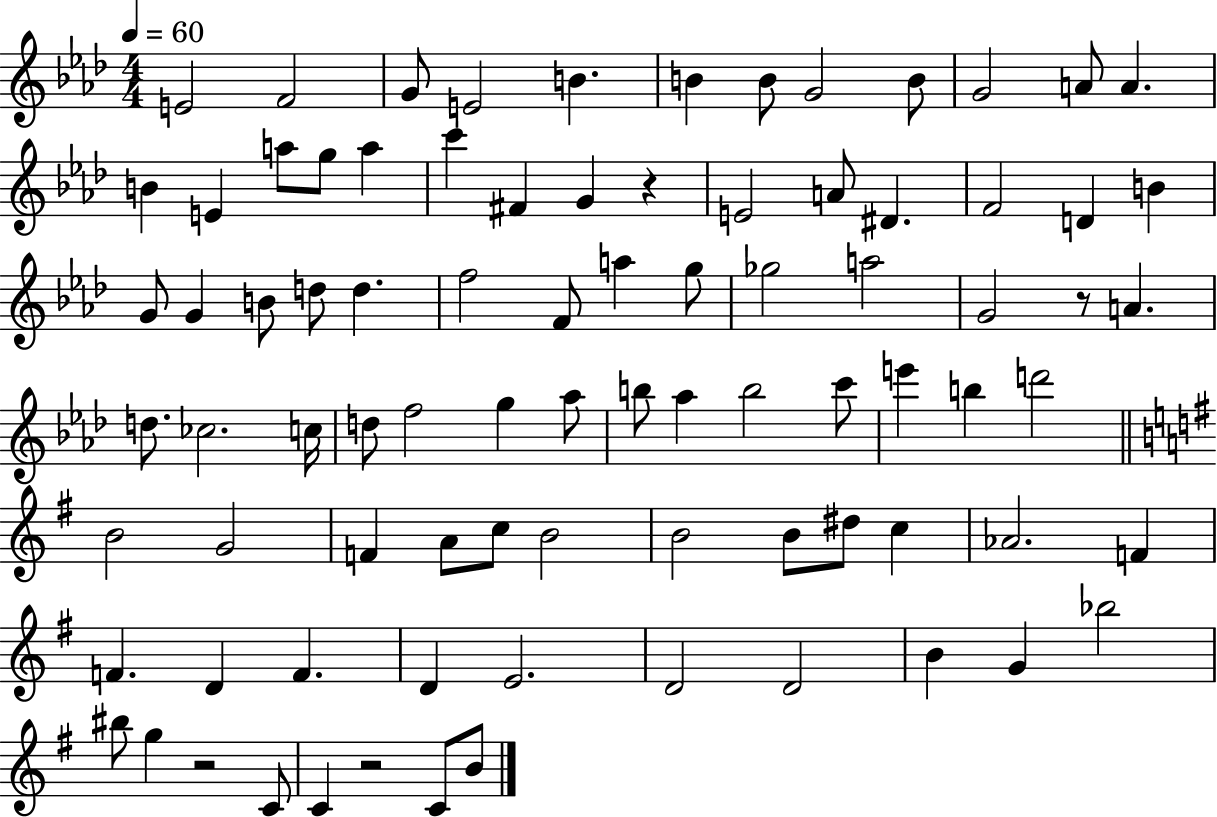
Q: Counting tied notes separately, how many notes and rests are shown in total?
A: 85